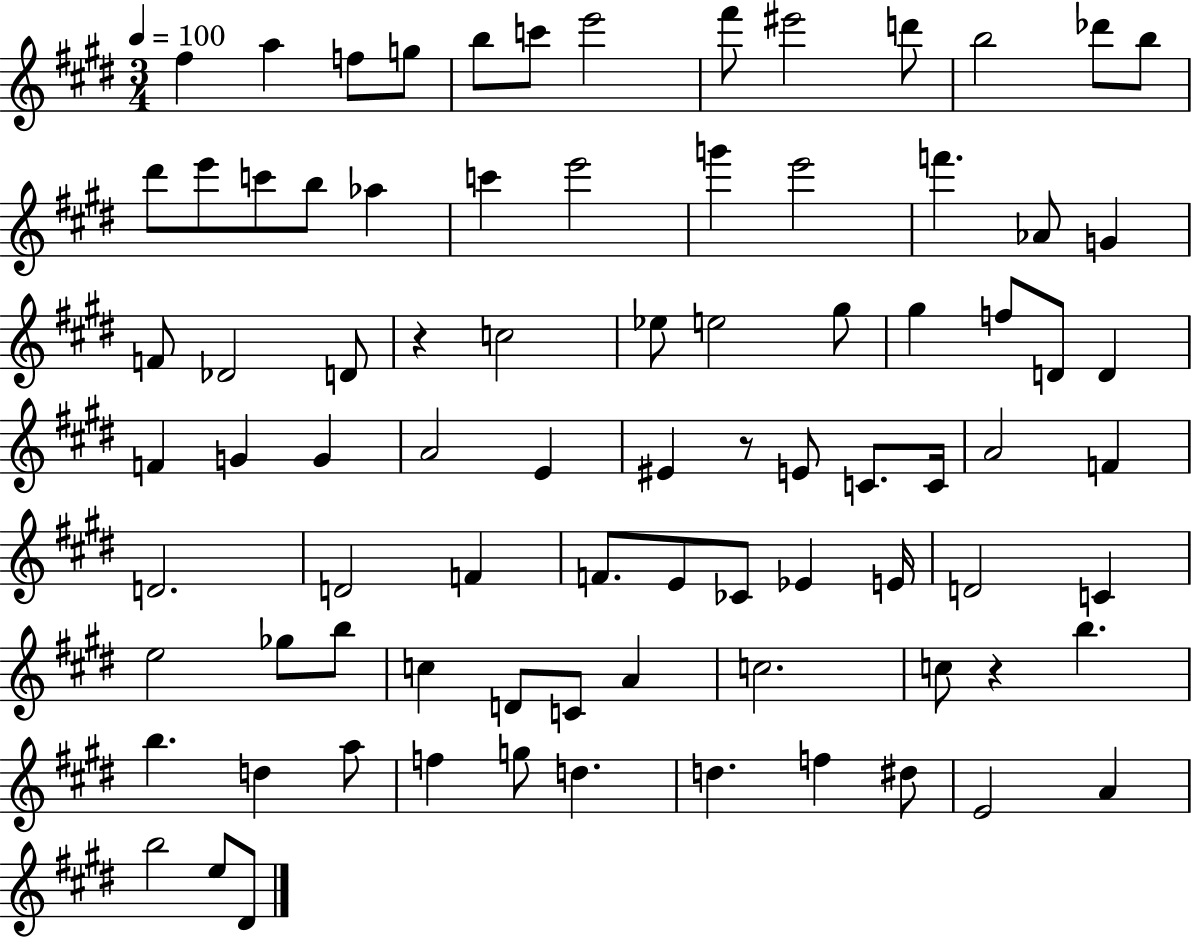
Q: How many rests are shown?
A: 3